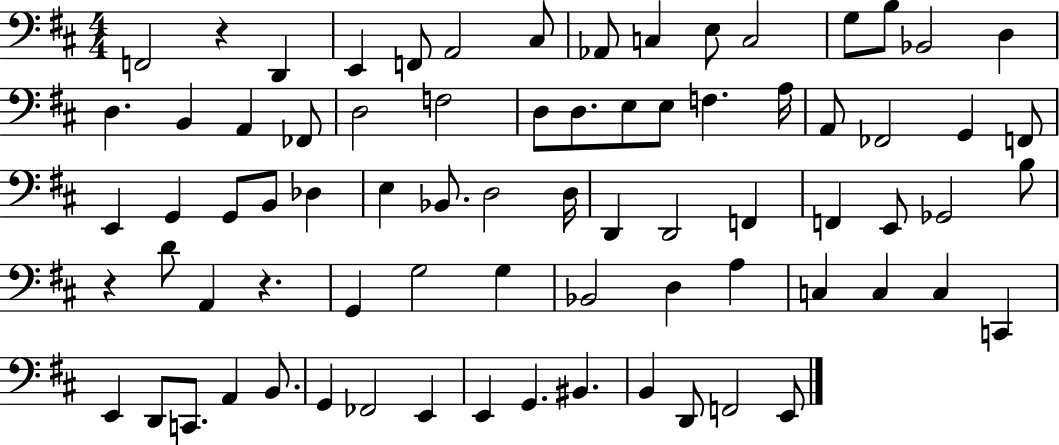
X:1
T:
M:4/4
L:1/8
K:D clef=bass
=F,,4 z2 D,,2 | E,,2 =F,, A,,4 C, | _A,, =C,2 E, =C,4 | G, B, _B,,4 D,2 |
D,3 B,,2 A,,2 _F,, | D,4 =F,4 | D, D,3/2 E, E, =F,3 A,/2 | A,, _F,,4 G,,2 =F,, |
E,,2 G,,2 G,, B,, _D,2 | E,2 _B,,3/2 D,4 D,/2 | D,,2 D,,4 =F,,2 | =F,,2 E,, _G,,4 B, |
z2 D A,,2 z3 | G,,2 G,4 G,2 | _B,,4 D,2 A,2 | =C,2 =C,2 =C,2 =C,,2 |
E,,2 D,, =C,,3/2 A,,2 B,,3/2 | G,,2 _F,,4 E,,2 | E,,2 G,,3 ^B,,3 | B,,2 D,, =F,,4 E,, |]